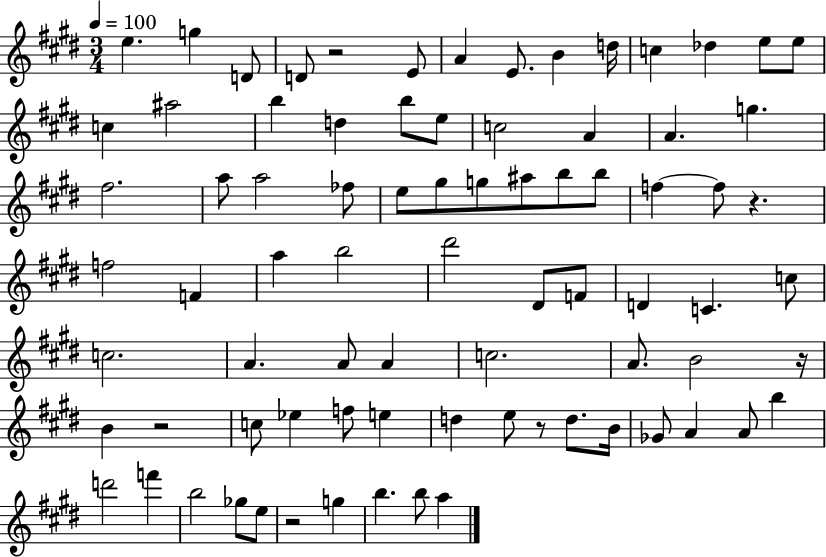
X:1
T:
M:3/4
L:1/8
Q:1/4=100
K:E
e3 =g2 =D | =D z4 E | A2 E3/2 B2 =d/2 | =c2 _d2 e e |
=c2 ^a4 | b2 =d2 b e | =c4 A2 | A3 =g3 |
f6 | a a4 _f | e g =g ^a b b | =f2- =f z3 |
=f4 =F2 | a2 b4 | d'4 D =F | =D2 =C3 =c |
=c6 | A3 A A2 | =c6 | A3/2 B4 z/2 |
B2 z4 | =c _e2 =f =e2 | =d2 e z =d3/2 B/2 | _G A2 A b2 |
=d'4 =f'2 | b4 _g e | z4 =g2 | b3 b a2 |]